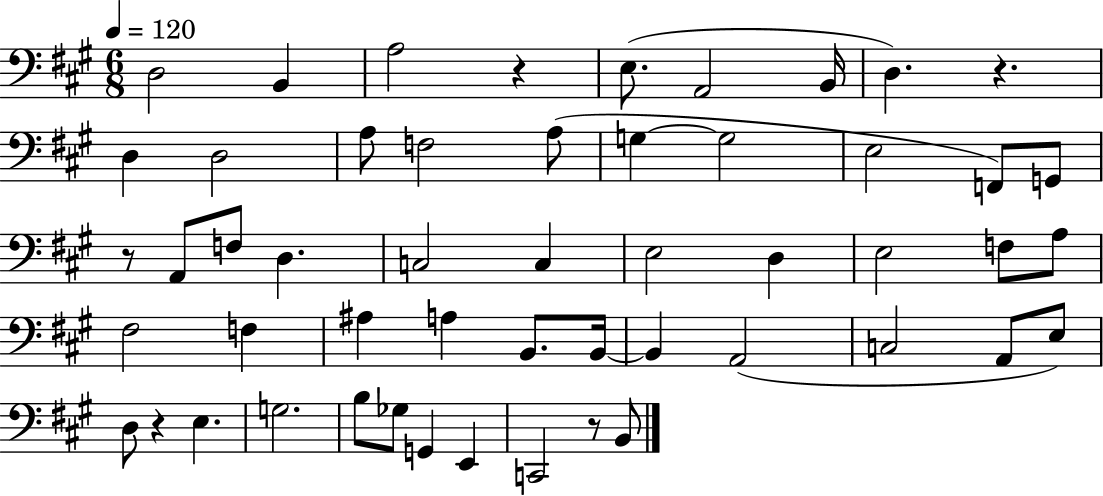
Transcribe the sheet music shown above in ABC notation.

X:1
T:
M:6/8
L:1/8
Q:1/4=120
K:A clef=bass
D,4 B,,2 | A,4 z2 | (E,3/2 A,,4 B,,/2 | D,3) z3 |
D,2 D,4 | A, =F,4 (A, | =G,2- =G,4 | E,4 =F,,) =G,, |
z A,, =F, D,3 | =C,4 =C,2 | E,4 D,2 | E,4 =F, A, |
F,4 =F,2 | ^A,2 =A,2 B,,3/2 B,,/2- | B,,2 (A,,4 | =C,4 A,, E,) |
D, z2 E,3 | =G,6 | B, _G, =G,,2 E,,2 | =C,,4 z B,, |]